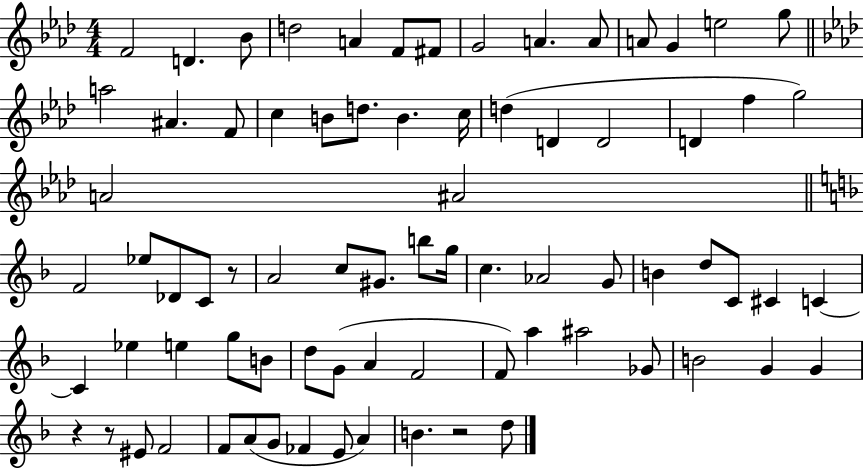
{
  \clef treble
  \numericTimeSignature
  \time 4/4
  \key aes \major
  f'2 d'4. bes'8 | d''2 a'4 f'8 fis'8 | g'2 a'4. a'8 | a'8 g'4 e''2 g''8 | \break \bar "||" \break \key f \minor a''2 ais'4. f'8 | c''4 b'8 d''8. b'4. c''16 | d''4( d'4 d'2 | d'4 f''4 g''2) | \break a'2 ais'2 | \bar "||" \break \key f \major f'2 ees''8 des'8 c'8 r8 | a'2 c''8 gis'8. b''8 g''16 | c''4. aes'2 g'8 | b'4 d''8 c'8 cis'4 c'4~ | \break c'4 ees''4 e''4 g''8 b'8 | d''8 g'8( a'4 f'2 | f'8) a''4 ais''2 ges'8 | b'2 g'4 g'4 | \break r4 r8 eis'8 f'2 | f'8 a'8( g'8 fes'4 e'8 a'4) | b'4. r2 d''8 | \bar "|."
}